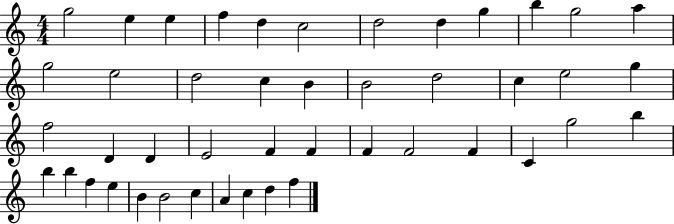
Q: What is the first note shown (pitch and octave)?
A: G5